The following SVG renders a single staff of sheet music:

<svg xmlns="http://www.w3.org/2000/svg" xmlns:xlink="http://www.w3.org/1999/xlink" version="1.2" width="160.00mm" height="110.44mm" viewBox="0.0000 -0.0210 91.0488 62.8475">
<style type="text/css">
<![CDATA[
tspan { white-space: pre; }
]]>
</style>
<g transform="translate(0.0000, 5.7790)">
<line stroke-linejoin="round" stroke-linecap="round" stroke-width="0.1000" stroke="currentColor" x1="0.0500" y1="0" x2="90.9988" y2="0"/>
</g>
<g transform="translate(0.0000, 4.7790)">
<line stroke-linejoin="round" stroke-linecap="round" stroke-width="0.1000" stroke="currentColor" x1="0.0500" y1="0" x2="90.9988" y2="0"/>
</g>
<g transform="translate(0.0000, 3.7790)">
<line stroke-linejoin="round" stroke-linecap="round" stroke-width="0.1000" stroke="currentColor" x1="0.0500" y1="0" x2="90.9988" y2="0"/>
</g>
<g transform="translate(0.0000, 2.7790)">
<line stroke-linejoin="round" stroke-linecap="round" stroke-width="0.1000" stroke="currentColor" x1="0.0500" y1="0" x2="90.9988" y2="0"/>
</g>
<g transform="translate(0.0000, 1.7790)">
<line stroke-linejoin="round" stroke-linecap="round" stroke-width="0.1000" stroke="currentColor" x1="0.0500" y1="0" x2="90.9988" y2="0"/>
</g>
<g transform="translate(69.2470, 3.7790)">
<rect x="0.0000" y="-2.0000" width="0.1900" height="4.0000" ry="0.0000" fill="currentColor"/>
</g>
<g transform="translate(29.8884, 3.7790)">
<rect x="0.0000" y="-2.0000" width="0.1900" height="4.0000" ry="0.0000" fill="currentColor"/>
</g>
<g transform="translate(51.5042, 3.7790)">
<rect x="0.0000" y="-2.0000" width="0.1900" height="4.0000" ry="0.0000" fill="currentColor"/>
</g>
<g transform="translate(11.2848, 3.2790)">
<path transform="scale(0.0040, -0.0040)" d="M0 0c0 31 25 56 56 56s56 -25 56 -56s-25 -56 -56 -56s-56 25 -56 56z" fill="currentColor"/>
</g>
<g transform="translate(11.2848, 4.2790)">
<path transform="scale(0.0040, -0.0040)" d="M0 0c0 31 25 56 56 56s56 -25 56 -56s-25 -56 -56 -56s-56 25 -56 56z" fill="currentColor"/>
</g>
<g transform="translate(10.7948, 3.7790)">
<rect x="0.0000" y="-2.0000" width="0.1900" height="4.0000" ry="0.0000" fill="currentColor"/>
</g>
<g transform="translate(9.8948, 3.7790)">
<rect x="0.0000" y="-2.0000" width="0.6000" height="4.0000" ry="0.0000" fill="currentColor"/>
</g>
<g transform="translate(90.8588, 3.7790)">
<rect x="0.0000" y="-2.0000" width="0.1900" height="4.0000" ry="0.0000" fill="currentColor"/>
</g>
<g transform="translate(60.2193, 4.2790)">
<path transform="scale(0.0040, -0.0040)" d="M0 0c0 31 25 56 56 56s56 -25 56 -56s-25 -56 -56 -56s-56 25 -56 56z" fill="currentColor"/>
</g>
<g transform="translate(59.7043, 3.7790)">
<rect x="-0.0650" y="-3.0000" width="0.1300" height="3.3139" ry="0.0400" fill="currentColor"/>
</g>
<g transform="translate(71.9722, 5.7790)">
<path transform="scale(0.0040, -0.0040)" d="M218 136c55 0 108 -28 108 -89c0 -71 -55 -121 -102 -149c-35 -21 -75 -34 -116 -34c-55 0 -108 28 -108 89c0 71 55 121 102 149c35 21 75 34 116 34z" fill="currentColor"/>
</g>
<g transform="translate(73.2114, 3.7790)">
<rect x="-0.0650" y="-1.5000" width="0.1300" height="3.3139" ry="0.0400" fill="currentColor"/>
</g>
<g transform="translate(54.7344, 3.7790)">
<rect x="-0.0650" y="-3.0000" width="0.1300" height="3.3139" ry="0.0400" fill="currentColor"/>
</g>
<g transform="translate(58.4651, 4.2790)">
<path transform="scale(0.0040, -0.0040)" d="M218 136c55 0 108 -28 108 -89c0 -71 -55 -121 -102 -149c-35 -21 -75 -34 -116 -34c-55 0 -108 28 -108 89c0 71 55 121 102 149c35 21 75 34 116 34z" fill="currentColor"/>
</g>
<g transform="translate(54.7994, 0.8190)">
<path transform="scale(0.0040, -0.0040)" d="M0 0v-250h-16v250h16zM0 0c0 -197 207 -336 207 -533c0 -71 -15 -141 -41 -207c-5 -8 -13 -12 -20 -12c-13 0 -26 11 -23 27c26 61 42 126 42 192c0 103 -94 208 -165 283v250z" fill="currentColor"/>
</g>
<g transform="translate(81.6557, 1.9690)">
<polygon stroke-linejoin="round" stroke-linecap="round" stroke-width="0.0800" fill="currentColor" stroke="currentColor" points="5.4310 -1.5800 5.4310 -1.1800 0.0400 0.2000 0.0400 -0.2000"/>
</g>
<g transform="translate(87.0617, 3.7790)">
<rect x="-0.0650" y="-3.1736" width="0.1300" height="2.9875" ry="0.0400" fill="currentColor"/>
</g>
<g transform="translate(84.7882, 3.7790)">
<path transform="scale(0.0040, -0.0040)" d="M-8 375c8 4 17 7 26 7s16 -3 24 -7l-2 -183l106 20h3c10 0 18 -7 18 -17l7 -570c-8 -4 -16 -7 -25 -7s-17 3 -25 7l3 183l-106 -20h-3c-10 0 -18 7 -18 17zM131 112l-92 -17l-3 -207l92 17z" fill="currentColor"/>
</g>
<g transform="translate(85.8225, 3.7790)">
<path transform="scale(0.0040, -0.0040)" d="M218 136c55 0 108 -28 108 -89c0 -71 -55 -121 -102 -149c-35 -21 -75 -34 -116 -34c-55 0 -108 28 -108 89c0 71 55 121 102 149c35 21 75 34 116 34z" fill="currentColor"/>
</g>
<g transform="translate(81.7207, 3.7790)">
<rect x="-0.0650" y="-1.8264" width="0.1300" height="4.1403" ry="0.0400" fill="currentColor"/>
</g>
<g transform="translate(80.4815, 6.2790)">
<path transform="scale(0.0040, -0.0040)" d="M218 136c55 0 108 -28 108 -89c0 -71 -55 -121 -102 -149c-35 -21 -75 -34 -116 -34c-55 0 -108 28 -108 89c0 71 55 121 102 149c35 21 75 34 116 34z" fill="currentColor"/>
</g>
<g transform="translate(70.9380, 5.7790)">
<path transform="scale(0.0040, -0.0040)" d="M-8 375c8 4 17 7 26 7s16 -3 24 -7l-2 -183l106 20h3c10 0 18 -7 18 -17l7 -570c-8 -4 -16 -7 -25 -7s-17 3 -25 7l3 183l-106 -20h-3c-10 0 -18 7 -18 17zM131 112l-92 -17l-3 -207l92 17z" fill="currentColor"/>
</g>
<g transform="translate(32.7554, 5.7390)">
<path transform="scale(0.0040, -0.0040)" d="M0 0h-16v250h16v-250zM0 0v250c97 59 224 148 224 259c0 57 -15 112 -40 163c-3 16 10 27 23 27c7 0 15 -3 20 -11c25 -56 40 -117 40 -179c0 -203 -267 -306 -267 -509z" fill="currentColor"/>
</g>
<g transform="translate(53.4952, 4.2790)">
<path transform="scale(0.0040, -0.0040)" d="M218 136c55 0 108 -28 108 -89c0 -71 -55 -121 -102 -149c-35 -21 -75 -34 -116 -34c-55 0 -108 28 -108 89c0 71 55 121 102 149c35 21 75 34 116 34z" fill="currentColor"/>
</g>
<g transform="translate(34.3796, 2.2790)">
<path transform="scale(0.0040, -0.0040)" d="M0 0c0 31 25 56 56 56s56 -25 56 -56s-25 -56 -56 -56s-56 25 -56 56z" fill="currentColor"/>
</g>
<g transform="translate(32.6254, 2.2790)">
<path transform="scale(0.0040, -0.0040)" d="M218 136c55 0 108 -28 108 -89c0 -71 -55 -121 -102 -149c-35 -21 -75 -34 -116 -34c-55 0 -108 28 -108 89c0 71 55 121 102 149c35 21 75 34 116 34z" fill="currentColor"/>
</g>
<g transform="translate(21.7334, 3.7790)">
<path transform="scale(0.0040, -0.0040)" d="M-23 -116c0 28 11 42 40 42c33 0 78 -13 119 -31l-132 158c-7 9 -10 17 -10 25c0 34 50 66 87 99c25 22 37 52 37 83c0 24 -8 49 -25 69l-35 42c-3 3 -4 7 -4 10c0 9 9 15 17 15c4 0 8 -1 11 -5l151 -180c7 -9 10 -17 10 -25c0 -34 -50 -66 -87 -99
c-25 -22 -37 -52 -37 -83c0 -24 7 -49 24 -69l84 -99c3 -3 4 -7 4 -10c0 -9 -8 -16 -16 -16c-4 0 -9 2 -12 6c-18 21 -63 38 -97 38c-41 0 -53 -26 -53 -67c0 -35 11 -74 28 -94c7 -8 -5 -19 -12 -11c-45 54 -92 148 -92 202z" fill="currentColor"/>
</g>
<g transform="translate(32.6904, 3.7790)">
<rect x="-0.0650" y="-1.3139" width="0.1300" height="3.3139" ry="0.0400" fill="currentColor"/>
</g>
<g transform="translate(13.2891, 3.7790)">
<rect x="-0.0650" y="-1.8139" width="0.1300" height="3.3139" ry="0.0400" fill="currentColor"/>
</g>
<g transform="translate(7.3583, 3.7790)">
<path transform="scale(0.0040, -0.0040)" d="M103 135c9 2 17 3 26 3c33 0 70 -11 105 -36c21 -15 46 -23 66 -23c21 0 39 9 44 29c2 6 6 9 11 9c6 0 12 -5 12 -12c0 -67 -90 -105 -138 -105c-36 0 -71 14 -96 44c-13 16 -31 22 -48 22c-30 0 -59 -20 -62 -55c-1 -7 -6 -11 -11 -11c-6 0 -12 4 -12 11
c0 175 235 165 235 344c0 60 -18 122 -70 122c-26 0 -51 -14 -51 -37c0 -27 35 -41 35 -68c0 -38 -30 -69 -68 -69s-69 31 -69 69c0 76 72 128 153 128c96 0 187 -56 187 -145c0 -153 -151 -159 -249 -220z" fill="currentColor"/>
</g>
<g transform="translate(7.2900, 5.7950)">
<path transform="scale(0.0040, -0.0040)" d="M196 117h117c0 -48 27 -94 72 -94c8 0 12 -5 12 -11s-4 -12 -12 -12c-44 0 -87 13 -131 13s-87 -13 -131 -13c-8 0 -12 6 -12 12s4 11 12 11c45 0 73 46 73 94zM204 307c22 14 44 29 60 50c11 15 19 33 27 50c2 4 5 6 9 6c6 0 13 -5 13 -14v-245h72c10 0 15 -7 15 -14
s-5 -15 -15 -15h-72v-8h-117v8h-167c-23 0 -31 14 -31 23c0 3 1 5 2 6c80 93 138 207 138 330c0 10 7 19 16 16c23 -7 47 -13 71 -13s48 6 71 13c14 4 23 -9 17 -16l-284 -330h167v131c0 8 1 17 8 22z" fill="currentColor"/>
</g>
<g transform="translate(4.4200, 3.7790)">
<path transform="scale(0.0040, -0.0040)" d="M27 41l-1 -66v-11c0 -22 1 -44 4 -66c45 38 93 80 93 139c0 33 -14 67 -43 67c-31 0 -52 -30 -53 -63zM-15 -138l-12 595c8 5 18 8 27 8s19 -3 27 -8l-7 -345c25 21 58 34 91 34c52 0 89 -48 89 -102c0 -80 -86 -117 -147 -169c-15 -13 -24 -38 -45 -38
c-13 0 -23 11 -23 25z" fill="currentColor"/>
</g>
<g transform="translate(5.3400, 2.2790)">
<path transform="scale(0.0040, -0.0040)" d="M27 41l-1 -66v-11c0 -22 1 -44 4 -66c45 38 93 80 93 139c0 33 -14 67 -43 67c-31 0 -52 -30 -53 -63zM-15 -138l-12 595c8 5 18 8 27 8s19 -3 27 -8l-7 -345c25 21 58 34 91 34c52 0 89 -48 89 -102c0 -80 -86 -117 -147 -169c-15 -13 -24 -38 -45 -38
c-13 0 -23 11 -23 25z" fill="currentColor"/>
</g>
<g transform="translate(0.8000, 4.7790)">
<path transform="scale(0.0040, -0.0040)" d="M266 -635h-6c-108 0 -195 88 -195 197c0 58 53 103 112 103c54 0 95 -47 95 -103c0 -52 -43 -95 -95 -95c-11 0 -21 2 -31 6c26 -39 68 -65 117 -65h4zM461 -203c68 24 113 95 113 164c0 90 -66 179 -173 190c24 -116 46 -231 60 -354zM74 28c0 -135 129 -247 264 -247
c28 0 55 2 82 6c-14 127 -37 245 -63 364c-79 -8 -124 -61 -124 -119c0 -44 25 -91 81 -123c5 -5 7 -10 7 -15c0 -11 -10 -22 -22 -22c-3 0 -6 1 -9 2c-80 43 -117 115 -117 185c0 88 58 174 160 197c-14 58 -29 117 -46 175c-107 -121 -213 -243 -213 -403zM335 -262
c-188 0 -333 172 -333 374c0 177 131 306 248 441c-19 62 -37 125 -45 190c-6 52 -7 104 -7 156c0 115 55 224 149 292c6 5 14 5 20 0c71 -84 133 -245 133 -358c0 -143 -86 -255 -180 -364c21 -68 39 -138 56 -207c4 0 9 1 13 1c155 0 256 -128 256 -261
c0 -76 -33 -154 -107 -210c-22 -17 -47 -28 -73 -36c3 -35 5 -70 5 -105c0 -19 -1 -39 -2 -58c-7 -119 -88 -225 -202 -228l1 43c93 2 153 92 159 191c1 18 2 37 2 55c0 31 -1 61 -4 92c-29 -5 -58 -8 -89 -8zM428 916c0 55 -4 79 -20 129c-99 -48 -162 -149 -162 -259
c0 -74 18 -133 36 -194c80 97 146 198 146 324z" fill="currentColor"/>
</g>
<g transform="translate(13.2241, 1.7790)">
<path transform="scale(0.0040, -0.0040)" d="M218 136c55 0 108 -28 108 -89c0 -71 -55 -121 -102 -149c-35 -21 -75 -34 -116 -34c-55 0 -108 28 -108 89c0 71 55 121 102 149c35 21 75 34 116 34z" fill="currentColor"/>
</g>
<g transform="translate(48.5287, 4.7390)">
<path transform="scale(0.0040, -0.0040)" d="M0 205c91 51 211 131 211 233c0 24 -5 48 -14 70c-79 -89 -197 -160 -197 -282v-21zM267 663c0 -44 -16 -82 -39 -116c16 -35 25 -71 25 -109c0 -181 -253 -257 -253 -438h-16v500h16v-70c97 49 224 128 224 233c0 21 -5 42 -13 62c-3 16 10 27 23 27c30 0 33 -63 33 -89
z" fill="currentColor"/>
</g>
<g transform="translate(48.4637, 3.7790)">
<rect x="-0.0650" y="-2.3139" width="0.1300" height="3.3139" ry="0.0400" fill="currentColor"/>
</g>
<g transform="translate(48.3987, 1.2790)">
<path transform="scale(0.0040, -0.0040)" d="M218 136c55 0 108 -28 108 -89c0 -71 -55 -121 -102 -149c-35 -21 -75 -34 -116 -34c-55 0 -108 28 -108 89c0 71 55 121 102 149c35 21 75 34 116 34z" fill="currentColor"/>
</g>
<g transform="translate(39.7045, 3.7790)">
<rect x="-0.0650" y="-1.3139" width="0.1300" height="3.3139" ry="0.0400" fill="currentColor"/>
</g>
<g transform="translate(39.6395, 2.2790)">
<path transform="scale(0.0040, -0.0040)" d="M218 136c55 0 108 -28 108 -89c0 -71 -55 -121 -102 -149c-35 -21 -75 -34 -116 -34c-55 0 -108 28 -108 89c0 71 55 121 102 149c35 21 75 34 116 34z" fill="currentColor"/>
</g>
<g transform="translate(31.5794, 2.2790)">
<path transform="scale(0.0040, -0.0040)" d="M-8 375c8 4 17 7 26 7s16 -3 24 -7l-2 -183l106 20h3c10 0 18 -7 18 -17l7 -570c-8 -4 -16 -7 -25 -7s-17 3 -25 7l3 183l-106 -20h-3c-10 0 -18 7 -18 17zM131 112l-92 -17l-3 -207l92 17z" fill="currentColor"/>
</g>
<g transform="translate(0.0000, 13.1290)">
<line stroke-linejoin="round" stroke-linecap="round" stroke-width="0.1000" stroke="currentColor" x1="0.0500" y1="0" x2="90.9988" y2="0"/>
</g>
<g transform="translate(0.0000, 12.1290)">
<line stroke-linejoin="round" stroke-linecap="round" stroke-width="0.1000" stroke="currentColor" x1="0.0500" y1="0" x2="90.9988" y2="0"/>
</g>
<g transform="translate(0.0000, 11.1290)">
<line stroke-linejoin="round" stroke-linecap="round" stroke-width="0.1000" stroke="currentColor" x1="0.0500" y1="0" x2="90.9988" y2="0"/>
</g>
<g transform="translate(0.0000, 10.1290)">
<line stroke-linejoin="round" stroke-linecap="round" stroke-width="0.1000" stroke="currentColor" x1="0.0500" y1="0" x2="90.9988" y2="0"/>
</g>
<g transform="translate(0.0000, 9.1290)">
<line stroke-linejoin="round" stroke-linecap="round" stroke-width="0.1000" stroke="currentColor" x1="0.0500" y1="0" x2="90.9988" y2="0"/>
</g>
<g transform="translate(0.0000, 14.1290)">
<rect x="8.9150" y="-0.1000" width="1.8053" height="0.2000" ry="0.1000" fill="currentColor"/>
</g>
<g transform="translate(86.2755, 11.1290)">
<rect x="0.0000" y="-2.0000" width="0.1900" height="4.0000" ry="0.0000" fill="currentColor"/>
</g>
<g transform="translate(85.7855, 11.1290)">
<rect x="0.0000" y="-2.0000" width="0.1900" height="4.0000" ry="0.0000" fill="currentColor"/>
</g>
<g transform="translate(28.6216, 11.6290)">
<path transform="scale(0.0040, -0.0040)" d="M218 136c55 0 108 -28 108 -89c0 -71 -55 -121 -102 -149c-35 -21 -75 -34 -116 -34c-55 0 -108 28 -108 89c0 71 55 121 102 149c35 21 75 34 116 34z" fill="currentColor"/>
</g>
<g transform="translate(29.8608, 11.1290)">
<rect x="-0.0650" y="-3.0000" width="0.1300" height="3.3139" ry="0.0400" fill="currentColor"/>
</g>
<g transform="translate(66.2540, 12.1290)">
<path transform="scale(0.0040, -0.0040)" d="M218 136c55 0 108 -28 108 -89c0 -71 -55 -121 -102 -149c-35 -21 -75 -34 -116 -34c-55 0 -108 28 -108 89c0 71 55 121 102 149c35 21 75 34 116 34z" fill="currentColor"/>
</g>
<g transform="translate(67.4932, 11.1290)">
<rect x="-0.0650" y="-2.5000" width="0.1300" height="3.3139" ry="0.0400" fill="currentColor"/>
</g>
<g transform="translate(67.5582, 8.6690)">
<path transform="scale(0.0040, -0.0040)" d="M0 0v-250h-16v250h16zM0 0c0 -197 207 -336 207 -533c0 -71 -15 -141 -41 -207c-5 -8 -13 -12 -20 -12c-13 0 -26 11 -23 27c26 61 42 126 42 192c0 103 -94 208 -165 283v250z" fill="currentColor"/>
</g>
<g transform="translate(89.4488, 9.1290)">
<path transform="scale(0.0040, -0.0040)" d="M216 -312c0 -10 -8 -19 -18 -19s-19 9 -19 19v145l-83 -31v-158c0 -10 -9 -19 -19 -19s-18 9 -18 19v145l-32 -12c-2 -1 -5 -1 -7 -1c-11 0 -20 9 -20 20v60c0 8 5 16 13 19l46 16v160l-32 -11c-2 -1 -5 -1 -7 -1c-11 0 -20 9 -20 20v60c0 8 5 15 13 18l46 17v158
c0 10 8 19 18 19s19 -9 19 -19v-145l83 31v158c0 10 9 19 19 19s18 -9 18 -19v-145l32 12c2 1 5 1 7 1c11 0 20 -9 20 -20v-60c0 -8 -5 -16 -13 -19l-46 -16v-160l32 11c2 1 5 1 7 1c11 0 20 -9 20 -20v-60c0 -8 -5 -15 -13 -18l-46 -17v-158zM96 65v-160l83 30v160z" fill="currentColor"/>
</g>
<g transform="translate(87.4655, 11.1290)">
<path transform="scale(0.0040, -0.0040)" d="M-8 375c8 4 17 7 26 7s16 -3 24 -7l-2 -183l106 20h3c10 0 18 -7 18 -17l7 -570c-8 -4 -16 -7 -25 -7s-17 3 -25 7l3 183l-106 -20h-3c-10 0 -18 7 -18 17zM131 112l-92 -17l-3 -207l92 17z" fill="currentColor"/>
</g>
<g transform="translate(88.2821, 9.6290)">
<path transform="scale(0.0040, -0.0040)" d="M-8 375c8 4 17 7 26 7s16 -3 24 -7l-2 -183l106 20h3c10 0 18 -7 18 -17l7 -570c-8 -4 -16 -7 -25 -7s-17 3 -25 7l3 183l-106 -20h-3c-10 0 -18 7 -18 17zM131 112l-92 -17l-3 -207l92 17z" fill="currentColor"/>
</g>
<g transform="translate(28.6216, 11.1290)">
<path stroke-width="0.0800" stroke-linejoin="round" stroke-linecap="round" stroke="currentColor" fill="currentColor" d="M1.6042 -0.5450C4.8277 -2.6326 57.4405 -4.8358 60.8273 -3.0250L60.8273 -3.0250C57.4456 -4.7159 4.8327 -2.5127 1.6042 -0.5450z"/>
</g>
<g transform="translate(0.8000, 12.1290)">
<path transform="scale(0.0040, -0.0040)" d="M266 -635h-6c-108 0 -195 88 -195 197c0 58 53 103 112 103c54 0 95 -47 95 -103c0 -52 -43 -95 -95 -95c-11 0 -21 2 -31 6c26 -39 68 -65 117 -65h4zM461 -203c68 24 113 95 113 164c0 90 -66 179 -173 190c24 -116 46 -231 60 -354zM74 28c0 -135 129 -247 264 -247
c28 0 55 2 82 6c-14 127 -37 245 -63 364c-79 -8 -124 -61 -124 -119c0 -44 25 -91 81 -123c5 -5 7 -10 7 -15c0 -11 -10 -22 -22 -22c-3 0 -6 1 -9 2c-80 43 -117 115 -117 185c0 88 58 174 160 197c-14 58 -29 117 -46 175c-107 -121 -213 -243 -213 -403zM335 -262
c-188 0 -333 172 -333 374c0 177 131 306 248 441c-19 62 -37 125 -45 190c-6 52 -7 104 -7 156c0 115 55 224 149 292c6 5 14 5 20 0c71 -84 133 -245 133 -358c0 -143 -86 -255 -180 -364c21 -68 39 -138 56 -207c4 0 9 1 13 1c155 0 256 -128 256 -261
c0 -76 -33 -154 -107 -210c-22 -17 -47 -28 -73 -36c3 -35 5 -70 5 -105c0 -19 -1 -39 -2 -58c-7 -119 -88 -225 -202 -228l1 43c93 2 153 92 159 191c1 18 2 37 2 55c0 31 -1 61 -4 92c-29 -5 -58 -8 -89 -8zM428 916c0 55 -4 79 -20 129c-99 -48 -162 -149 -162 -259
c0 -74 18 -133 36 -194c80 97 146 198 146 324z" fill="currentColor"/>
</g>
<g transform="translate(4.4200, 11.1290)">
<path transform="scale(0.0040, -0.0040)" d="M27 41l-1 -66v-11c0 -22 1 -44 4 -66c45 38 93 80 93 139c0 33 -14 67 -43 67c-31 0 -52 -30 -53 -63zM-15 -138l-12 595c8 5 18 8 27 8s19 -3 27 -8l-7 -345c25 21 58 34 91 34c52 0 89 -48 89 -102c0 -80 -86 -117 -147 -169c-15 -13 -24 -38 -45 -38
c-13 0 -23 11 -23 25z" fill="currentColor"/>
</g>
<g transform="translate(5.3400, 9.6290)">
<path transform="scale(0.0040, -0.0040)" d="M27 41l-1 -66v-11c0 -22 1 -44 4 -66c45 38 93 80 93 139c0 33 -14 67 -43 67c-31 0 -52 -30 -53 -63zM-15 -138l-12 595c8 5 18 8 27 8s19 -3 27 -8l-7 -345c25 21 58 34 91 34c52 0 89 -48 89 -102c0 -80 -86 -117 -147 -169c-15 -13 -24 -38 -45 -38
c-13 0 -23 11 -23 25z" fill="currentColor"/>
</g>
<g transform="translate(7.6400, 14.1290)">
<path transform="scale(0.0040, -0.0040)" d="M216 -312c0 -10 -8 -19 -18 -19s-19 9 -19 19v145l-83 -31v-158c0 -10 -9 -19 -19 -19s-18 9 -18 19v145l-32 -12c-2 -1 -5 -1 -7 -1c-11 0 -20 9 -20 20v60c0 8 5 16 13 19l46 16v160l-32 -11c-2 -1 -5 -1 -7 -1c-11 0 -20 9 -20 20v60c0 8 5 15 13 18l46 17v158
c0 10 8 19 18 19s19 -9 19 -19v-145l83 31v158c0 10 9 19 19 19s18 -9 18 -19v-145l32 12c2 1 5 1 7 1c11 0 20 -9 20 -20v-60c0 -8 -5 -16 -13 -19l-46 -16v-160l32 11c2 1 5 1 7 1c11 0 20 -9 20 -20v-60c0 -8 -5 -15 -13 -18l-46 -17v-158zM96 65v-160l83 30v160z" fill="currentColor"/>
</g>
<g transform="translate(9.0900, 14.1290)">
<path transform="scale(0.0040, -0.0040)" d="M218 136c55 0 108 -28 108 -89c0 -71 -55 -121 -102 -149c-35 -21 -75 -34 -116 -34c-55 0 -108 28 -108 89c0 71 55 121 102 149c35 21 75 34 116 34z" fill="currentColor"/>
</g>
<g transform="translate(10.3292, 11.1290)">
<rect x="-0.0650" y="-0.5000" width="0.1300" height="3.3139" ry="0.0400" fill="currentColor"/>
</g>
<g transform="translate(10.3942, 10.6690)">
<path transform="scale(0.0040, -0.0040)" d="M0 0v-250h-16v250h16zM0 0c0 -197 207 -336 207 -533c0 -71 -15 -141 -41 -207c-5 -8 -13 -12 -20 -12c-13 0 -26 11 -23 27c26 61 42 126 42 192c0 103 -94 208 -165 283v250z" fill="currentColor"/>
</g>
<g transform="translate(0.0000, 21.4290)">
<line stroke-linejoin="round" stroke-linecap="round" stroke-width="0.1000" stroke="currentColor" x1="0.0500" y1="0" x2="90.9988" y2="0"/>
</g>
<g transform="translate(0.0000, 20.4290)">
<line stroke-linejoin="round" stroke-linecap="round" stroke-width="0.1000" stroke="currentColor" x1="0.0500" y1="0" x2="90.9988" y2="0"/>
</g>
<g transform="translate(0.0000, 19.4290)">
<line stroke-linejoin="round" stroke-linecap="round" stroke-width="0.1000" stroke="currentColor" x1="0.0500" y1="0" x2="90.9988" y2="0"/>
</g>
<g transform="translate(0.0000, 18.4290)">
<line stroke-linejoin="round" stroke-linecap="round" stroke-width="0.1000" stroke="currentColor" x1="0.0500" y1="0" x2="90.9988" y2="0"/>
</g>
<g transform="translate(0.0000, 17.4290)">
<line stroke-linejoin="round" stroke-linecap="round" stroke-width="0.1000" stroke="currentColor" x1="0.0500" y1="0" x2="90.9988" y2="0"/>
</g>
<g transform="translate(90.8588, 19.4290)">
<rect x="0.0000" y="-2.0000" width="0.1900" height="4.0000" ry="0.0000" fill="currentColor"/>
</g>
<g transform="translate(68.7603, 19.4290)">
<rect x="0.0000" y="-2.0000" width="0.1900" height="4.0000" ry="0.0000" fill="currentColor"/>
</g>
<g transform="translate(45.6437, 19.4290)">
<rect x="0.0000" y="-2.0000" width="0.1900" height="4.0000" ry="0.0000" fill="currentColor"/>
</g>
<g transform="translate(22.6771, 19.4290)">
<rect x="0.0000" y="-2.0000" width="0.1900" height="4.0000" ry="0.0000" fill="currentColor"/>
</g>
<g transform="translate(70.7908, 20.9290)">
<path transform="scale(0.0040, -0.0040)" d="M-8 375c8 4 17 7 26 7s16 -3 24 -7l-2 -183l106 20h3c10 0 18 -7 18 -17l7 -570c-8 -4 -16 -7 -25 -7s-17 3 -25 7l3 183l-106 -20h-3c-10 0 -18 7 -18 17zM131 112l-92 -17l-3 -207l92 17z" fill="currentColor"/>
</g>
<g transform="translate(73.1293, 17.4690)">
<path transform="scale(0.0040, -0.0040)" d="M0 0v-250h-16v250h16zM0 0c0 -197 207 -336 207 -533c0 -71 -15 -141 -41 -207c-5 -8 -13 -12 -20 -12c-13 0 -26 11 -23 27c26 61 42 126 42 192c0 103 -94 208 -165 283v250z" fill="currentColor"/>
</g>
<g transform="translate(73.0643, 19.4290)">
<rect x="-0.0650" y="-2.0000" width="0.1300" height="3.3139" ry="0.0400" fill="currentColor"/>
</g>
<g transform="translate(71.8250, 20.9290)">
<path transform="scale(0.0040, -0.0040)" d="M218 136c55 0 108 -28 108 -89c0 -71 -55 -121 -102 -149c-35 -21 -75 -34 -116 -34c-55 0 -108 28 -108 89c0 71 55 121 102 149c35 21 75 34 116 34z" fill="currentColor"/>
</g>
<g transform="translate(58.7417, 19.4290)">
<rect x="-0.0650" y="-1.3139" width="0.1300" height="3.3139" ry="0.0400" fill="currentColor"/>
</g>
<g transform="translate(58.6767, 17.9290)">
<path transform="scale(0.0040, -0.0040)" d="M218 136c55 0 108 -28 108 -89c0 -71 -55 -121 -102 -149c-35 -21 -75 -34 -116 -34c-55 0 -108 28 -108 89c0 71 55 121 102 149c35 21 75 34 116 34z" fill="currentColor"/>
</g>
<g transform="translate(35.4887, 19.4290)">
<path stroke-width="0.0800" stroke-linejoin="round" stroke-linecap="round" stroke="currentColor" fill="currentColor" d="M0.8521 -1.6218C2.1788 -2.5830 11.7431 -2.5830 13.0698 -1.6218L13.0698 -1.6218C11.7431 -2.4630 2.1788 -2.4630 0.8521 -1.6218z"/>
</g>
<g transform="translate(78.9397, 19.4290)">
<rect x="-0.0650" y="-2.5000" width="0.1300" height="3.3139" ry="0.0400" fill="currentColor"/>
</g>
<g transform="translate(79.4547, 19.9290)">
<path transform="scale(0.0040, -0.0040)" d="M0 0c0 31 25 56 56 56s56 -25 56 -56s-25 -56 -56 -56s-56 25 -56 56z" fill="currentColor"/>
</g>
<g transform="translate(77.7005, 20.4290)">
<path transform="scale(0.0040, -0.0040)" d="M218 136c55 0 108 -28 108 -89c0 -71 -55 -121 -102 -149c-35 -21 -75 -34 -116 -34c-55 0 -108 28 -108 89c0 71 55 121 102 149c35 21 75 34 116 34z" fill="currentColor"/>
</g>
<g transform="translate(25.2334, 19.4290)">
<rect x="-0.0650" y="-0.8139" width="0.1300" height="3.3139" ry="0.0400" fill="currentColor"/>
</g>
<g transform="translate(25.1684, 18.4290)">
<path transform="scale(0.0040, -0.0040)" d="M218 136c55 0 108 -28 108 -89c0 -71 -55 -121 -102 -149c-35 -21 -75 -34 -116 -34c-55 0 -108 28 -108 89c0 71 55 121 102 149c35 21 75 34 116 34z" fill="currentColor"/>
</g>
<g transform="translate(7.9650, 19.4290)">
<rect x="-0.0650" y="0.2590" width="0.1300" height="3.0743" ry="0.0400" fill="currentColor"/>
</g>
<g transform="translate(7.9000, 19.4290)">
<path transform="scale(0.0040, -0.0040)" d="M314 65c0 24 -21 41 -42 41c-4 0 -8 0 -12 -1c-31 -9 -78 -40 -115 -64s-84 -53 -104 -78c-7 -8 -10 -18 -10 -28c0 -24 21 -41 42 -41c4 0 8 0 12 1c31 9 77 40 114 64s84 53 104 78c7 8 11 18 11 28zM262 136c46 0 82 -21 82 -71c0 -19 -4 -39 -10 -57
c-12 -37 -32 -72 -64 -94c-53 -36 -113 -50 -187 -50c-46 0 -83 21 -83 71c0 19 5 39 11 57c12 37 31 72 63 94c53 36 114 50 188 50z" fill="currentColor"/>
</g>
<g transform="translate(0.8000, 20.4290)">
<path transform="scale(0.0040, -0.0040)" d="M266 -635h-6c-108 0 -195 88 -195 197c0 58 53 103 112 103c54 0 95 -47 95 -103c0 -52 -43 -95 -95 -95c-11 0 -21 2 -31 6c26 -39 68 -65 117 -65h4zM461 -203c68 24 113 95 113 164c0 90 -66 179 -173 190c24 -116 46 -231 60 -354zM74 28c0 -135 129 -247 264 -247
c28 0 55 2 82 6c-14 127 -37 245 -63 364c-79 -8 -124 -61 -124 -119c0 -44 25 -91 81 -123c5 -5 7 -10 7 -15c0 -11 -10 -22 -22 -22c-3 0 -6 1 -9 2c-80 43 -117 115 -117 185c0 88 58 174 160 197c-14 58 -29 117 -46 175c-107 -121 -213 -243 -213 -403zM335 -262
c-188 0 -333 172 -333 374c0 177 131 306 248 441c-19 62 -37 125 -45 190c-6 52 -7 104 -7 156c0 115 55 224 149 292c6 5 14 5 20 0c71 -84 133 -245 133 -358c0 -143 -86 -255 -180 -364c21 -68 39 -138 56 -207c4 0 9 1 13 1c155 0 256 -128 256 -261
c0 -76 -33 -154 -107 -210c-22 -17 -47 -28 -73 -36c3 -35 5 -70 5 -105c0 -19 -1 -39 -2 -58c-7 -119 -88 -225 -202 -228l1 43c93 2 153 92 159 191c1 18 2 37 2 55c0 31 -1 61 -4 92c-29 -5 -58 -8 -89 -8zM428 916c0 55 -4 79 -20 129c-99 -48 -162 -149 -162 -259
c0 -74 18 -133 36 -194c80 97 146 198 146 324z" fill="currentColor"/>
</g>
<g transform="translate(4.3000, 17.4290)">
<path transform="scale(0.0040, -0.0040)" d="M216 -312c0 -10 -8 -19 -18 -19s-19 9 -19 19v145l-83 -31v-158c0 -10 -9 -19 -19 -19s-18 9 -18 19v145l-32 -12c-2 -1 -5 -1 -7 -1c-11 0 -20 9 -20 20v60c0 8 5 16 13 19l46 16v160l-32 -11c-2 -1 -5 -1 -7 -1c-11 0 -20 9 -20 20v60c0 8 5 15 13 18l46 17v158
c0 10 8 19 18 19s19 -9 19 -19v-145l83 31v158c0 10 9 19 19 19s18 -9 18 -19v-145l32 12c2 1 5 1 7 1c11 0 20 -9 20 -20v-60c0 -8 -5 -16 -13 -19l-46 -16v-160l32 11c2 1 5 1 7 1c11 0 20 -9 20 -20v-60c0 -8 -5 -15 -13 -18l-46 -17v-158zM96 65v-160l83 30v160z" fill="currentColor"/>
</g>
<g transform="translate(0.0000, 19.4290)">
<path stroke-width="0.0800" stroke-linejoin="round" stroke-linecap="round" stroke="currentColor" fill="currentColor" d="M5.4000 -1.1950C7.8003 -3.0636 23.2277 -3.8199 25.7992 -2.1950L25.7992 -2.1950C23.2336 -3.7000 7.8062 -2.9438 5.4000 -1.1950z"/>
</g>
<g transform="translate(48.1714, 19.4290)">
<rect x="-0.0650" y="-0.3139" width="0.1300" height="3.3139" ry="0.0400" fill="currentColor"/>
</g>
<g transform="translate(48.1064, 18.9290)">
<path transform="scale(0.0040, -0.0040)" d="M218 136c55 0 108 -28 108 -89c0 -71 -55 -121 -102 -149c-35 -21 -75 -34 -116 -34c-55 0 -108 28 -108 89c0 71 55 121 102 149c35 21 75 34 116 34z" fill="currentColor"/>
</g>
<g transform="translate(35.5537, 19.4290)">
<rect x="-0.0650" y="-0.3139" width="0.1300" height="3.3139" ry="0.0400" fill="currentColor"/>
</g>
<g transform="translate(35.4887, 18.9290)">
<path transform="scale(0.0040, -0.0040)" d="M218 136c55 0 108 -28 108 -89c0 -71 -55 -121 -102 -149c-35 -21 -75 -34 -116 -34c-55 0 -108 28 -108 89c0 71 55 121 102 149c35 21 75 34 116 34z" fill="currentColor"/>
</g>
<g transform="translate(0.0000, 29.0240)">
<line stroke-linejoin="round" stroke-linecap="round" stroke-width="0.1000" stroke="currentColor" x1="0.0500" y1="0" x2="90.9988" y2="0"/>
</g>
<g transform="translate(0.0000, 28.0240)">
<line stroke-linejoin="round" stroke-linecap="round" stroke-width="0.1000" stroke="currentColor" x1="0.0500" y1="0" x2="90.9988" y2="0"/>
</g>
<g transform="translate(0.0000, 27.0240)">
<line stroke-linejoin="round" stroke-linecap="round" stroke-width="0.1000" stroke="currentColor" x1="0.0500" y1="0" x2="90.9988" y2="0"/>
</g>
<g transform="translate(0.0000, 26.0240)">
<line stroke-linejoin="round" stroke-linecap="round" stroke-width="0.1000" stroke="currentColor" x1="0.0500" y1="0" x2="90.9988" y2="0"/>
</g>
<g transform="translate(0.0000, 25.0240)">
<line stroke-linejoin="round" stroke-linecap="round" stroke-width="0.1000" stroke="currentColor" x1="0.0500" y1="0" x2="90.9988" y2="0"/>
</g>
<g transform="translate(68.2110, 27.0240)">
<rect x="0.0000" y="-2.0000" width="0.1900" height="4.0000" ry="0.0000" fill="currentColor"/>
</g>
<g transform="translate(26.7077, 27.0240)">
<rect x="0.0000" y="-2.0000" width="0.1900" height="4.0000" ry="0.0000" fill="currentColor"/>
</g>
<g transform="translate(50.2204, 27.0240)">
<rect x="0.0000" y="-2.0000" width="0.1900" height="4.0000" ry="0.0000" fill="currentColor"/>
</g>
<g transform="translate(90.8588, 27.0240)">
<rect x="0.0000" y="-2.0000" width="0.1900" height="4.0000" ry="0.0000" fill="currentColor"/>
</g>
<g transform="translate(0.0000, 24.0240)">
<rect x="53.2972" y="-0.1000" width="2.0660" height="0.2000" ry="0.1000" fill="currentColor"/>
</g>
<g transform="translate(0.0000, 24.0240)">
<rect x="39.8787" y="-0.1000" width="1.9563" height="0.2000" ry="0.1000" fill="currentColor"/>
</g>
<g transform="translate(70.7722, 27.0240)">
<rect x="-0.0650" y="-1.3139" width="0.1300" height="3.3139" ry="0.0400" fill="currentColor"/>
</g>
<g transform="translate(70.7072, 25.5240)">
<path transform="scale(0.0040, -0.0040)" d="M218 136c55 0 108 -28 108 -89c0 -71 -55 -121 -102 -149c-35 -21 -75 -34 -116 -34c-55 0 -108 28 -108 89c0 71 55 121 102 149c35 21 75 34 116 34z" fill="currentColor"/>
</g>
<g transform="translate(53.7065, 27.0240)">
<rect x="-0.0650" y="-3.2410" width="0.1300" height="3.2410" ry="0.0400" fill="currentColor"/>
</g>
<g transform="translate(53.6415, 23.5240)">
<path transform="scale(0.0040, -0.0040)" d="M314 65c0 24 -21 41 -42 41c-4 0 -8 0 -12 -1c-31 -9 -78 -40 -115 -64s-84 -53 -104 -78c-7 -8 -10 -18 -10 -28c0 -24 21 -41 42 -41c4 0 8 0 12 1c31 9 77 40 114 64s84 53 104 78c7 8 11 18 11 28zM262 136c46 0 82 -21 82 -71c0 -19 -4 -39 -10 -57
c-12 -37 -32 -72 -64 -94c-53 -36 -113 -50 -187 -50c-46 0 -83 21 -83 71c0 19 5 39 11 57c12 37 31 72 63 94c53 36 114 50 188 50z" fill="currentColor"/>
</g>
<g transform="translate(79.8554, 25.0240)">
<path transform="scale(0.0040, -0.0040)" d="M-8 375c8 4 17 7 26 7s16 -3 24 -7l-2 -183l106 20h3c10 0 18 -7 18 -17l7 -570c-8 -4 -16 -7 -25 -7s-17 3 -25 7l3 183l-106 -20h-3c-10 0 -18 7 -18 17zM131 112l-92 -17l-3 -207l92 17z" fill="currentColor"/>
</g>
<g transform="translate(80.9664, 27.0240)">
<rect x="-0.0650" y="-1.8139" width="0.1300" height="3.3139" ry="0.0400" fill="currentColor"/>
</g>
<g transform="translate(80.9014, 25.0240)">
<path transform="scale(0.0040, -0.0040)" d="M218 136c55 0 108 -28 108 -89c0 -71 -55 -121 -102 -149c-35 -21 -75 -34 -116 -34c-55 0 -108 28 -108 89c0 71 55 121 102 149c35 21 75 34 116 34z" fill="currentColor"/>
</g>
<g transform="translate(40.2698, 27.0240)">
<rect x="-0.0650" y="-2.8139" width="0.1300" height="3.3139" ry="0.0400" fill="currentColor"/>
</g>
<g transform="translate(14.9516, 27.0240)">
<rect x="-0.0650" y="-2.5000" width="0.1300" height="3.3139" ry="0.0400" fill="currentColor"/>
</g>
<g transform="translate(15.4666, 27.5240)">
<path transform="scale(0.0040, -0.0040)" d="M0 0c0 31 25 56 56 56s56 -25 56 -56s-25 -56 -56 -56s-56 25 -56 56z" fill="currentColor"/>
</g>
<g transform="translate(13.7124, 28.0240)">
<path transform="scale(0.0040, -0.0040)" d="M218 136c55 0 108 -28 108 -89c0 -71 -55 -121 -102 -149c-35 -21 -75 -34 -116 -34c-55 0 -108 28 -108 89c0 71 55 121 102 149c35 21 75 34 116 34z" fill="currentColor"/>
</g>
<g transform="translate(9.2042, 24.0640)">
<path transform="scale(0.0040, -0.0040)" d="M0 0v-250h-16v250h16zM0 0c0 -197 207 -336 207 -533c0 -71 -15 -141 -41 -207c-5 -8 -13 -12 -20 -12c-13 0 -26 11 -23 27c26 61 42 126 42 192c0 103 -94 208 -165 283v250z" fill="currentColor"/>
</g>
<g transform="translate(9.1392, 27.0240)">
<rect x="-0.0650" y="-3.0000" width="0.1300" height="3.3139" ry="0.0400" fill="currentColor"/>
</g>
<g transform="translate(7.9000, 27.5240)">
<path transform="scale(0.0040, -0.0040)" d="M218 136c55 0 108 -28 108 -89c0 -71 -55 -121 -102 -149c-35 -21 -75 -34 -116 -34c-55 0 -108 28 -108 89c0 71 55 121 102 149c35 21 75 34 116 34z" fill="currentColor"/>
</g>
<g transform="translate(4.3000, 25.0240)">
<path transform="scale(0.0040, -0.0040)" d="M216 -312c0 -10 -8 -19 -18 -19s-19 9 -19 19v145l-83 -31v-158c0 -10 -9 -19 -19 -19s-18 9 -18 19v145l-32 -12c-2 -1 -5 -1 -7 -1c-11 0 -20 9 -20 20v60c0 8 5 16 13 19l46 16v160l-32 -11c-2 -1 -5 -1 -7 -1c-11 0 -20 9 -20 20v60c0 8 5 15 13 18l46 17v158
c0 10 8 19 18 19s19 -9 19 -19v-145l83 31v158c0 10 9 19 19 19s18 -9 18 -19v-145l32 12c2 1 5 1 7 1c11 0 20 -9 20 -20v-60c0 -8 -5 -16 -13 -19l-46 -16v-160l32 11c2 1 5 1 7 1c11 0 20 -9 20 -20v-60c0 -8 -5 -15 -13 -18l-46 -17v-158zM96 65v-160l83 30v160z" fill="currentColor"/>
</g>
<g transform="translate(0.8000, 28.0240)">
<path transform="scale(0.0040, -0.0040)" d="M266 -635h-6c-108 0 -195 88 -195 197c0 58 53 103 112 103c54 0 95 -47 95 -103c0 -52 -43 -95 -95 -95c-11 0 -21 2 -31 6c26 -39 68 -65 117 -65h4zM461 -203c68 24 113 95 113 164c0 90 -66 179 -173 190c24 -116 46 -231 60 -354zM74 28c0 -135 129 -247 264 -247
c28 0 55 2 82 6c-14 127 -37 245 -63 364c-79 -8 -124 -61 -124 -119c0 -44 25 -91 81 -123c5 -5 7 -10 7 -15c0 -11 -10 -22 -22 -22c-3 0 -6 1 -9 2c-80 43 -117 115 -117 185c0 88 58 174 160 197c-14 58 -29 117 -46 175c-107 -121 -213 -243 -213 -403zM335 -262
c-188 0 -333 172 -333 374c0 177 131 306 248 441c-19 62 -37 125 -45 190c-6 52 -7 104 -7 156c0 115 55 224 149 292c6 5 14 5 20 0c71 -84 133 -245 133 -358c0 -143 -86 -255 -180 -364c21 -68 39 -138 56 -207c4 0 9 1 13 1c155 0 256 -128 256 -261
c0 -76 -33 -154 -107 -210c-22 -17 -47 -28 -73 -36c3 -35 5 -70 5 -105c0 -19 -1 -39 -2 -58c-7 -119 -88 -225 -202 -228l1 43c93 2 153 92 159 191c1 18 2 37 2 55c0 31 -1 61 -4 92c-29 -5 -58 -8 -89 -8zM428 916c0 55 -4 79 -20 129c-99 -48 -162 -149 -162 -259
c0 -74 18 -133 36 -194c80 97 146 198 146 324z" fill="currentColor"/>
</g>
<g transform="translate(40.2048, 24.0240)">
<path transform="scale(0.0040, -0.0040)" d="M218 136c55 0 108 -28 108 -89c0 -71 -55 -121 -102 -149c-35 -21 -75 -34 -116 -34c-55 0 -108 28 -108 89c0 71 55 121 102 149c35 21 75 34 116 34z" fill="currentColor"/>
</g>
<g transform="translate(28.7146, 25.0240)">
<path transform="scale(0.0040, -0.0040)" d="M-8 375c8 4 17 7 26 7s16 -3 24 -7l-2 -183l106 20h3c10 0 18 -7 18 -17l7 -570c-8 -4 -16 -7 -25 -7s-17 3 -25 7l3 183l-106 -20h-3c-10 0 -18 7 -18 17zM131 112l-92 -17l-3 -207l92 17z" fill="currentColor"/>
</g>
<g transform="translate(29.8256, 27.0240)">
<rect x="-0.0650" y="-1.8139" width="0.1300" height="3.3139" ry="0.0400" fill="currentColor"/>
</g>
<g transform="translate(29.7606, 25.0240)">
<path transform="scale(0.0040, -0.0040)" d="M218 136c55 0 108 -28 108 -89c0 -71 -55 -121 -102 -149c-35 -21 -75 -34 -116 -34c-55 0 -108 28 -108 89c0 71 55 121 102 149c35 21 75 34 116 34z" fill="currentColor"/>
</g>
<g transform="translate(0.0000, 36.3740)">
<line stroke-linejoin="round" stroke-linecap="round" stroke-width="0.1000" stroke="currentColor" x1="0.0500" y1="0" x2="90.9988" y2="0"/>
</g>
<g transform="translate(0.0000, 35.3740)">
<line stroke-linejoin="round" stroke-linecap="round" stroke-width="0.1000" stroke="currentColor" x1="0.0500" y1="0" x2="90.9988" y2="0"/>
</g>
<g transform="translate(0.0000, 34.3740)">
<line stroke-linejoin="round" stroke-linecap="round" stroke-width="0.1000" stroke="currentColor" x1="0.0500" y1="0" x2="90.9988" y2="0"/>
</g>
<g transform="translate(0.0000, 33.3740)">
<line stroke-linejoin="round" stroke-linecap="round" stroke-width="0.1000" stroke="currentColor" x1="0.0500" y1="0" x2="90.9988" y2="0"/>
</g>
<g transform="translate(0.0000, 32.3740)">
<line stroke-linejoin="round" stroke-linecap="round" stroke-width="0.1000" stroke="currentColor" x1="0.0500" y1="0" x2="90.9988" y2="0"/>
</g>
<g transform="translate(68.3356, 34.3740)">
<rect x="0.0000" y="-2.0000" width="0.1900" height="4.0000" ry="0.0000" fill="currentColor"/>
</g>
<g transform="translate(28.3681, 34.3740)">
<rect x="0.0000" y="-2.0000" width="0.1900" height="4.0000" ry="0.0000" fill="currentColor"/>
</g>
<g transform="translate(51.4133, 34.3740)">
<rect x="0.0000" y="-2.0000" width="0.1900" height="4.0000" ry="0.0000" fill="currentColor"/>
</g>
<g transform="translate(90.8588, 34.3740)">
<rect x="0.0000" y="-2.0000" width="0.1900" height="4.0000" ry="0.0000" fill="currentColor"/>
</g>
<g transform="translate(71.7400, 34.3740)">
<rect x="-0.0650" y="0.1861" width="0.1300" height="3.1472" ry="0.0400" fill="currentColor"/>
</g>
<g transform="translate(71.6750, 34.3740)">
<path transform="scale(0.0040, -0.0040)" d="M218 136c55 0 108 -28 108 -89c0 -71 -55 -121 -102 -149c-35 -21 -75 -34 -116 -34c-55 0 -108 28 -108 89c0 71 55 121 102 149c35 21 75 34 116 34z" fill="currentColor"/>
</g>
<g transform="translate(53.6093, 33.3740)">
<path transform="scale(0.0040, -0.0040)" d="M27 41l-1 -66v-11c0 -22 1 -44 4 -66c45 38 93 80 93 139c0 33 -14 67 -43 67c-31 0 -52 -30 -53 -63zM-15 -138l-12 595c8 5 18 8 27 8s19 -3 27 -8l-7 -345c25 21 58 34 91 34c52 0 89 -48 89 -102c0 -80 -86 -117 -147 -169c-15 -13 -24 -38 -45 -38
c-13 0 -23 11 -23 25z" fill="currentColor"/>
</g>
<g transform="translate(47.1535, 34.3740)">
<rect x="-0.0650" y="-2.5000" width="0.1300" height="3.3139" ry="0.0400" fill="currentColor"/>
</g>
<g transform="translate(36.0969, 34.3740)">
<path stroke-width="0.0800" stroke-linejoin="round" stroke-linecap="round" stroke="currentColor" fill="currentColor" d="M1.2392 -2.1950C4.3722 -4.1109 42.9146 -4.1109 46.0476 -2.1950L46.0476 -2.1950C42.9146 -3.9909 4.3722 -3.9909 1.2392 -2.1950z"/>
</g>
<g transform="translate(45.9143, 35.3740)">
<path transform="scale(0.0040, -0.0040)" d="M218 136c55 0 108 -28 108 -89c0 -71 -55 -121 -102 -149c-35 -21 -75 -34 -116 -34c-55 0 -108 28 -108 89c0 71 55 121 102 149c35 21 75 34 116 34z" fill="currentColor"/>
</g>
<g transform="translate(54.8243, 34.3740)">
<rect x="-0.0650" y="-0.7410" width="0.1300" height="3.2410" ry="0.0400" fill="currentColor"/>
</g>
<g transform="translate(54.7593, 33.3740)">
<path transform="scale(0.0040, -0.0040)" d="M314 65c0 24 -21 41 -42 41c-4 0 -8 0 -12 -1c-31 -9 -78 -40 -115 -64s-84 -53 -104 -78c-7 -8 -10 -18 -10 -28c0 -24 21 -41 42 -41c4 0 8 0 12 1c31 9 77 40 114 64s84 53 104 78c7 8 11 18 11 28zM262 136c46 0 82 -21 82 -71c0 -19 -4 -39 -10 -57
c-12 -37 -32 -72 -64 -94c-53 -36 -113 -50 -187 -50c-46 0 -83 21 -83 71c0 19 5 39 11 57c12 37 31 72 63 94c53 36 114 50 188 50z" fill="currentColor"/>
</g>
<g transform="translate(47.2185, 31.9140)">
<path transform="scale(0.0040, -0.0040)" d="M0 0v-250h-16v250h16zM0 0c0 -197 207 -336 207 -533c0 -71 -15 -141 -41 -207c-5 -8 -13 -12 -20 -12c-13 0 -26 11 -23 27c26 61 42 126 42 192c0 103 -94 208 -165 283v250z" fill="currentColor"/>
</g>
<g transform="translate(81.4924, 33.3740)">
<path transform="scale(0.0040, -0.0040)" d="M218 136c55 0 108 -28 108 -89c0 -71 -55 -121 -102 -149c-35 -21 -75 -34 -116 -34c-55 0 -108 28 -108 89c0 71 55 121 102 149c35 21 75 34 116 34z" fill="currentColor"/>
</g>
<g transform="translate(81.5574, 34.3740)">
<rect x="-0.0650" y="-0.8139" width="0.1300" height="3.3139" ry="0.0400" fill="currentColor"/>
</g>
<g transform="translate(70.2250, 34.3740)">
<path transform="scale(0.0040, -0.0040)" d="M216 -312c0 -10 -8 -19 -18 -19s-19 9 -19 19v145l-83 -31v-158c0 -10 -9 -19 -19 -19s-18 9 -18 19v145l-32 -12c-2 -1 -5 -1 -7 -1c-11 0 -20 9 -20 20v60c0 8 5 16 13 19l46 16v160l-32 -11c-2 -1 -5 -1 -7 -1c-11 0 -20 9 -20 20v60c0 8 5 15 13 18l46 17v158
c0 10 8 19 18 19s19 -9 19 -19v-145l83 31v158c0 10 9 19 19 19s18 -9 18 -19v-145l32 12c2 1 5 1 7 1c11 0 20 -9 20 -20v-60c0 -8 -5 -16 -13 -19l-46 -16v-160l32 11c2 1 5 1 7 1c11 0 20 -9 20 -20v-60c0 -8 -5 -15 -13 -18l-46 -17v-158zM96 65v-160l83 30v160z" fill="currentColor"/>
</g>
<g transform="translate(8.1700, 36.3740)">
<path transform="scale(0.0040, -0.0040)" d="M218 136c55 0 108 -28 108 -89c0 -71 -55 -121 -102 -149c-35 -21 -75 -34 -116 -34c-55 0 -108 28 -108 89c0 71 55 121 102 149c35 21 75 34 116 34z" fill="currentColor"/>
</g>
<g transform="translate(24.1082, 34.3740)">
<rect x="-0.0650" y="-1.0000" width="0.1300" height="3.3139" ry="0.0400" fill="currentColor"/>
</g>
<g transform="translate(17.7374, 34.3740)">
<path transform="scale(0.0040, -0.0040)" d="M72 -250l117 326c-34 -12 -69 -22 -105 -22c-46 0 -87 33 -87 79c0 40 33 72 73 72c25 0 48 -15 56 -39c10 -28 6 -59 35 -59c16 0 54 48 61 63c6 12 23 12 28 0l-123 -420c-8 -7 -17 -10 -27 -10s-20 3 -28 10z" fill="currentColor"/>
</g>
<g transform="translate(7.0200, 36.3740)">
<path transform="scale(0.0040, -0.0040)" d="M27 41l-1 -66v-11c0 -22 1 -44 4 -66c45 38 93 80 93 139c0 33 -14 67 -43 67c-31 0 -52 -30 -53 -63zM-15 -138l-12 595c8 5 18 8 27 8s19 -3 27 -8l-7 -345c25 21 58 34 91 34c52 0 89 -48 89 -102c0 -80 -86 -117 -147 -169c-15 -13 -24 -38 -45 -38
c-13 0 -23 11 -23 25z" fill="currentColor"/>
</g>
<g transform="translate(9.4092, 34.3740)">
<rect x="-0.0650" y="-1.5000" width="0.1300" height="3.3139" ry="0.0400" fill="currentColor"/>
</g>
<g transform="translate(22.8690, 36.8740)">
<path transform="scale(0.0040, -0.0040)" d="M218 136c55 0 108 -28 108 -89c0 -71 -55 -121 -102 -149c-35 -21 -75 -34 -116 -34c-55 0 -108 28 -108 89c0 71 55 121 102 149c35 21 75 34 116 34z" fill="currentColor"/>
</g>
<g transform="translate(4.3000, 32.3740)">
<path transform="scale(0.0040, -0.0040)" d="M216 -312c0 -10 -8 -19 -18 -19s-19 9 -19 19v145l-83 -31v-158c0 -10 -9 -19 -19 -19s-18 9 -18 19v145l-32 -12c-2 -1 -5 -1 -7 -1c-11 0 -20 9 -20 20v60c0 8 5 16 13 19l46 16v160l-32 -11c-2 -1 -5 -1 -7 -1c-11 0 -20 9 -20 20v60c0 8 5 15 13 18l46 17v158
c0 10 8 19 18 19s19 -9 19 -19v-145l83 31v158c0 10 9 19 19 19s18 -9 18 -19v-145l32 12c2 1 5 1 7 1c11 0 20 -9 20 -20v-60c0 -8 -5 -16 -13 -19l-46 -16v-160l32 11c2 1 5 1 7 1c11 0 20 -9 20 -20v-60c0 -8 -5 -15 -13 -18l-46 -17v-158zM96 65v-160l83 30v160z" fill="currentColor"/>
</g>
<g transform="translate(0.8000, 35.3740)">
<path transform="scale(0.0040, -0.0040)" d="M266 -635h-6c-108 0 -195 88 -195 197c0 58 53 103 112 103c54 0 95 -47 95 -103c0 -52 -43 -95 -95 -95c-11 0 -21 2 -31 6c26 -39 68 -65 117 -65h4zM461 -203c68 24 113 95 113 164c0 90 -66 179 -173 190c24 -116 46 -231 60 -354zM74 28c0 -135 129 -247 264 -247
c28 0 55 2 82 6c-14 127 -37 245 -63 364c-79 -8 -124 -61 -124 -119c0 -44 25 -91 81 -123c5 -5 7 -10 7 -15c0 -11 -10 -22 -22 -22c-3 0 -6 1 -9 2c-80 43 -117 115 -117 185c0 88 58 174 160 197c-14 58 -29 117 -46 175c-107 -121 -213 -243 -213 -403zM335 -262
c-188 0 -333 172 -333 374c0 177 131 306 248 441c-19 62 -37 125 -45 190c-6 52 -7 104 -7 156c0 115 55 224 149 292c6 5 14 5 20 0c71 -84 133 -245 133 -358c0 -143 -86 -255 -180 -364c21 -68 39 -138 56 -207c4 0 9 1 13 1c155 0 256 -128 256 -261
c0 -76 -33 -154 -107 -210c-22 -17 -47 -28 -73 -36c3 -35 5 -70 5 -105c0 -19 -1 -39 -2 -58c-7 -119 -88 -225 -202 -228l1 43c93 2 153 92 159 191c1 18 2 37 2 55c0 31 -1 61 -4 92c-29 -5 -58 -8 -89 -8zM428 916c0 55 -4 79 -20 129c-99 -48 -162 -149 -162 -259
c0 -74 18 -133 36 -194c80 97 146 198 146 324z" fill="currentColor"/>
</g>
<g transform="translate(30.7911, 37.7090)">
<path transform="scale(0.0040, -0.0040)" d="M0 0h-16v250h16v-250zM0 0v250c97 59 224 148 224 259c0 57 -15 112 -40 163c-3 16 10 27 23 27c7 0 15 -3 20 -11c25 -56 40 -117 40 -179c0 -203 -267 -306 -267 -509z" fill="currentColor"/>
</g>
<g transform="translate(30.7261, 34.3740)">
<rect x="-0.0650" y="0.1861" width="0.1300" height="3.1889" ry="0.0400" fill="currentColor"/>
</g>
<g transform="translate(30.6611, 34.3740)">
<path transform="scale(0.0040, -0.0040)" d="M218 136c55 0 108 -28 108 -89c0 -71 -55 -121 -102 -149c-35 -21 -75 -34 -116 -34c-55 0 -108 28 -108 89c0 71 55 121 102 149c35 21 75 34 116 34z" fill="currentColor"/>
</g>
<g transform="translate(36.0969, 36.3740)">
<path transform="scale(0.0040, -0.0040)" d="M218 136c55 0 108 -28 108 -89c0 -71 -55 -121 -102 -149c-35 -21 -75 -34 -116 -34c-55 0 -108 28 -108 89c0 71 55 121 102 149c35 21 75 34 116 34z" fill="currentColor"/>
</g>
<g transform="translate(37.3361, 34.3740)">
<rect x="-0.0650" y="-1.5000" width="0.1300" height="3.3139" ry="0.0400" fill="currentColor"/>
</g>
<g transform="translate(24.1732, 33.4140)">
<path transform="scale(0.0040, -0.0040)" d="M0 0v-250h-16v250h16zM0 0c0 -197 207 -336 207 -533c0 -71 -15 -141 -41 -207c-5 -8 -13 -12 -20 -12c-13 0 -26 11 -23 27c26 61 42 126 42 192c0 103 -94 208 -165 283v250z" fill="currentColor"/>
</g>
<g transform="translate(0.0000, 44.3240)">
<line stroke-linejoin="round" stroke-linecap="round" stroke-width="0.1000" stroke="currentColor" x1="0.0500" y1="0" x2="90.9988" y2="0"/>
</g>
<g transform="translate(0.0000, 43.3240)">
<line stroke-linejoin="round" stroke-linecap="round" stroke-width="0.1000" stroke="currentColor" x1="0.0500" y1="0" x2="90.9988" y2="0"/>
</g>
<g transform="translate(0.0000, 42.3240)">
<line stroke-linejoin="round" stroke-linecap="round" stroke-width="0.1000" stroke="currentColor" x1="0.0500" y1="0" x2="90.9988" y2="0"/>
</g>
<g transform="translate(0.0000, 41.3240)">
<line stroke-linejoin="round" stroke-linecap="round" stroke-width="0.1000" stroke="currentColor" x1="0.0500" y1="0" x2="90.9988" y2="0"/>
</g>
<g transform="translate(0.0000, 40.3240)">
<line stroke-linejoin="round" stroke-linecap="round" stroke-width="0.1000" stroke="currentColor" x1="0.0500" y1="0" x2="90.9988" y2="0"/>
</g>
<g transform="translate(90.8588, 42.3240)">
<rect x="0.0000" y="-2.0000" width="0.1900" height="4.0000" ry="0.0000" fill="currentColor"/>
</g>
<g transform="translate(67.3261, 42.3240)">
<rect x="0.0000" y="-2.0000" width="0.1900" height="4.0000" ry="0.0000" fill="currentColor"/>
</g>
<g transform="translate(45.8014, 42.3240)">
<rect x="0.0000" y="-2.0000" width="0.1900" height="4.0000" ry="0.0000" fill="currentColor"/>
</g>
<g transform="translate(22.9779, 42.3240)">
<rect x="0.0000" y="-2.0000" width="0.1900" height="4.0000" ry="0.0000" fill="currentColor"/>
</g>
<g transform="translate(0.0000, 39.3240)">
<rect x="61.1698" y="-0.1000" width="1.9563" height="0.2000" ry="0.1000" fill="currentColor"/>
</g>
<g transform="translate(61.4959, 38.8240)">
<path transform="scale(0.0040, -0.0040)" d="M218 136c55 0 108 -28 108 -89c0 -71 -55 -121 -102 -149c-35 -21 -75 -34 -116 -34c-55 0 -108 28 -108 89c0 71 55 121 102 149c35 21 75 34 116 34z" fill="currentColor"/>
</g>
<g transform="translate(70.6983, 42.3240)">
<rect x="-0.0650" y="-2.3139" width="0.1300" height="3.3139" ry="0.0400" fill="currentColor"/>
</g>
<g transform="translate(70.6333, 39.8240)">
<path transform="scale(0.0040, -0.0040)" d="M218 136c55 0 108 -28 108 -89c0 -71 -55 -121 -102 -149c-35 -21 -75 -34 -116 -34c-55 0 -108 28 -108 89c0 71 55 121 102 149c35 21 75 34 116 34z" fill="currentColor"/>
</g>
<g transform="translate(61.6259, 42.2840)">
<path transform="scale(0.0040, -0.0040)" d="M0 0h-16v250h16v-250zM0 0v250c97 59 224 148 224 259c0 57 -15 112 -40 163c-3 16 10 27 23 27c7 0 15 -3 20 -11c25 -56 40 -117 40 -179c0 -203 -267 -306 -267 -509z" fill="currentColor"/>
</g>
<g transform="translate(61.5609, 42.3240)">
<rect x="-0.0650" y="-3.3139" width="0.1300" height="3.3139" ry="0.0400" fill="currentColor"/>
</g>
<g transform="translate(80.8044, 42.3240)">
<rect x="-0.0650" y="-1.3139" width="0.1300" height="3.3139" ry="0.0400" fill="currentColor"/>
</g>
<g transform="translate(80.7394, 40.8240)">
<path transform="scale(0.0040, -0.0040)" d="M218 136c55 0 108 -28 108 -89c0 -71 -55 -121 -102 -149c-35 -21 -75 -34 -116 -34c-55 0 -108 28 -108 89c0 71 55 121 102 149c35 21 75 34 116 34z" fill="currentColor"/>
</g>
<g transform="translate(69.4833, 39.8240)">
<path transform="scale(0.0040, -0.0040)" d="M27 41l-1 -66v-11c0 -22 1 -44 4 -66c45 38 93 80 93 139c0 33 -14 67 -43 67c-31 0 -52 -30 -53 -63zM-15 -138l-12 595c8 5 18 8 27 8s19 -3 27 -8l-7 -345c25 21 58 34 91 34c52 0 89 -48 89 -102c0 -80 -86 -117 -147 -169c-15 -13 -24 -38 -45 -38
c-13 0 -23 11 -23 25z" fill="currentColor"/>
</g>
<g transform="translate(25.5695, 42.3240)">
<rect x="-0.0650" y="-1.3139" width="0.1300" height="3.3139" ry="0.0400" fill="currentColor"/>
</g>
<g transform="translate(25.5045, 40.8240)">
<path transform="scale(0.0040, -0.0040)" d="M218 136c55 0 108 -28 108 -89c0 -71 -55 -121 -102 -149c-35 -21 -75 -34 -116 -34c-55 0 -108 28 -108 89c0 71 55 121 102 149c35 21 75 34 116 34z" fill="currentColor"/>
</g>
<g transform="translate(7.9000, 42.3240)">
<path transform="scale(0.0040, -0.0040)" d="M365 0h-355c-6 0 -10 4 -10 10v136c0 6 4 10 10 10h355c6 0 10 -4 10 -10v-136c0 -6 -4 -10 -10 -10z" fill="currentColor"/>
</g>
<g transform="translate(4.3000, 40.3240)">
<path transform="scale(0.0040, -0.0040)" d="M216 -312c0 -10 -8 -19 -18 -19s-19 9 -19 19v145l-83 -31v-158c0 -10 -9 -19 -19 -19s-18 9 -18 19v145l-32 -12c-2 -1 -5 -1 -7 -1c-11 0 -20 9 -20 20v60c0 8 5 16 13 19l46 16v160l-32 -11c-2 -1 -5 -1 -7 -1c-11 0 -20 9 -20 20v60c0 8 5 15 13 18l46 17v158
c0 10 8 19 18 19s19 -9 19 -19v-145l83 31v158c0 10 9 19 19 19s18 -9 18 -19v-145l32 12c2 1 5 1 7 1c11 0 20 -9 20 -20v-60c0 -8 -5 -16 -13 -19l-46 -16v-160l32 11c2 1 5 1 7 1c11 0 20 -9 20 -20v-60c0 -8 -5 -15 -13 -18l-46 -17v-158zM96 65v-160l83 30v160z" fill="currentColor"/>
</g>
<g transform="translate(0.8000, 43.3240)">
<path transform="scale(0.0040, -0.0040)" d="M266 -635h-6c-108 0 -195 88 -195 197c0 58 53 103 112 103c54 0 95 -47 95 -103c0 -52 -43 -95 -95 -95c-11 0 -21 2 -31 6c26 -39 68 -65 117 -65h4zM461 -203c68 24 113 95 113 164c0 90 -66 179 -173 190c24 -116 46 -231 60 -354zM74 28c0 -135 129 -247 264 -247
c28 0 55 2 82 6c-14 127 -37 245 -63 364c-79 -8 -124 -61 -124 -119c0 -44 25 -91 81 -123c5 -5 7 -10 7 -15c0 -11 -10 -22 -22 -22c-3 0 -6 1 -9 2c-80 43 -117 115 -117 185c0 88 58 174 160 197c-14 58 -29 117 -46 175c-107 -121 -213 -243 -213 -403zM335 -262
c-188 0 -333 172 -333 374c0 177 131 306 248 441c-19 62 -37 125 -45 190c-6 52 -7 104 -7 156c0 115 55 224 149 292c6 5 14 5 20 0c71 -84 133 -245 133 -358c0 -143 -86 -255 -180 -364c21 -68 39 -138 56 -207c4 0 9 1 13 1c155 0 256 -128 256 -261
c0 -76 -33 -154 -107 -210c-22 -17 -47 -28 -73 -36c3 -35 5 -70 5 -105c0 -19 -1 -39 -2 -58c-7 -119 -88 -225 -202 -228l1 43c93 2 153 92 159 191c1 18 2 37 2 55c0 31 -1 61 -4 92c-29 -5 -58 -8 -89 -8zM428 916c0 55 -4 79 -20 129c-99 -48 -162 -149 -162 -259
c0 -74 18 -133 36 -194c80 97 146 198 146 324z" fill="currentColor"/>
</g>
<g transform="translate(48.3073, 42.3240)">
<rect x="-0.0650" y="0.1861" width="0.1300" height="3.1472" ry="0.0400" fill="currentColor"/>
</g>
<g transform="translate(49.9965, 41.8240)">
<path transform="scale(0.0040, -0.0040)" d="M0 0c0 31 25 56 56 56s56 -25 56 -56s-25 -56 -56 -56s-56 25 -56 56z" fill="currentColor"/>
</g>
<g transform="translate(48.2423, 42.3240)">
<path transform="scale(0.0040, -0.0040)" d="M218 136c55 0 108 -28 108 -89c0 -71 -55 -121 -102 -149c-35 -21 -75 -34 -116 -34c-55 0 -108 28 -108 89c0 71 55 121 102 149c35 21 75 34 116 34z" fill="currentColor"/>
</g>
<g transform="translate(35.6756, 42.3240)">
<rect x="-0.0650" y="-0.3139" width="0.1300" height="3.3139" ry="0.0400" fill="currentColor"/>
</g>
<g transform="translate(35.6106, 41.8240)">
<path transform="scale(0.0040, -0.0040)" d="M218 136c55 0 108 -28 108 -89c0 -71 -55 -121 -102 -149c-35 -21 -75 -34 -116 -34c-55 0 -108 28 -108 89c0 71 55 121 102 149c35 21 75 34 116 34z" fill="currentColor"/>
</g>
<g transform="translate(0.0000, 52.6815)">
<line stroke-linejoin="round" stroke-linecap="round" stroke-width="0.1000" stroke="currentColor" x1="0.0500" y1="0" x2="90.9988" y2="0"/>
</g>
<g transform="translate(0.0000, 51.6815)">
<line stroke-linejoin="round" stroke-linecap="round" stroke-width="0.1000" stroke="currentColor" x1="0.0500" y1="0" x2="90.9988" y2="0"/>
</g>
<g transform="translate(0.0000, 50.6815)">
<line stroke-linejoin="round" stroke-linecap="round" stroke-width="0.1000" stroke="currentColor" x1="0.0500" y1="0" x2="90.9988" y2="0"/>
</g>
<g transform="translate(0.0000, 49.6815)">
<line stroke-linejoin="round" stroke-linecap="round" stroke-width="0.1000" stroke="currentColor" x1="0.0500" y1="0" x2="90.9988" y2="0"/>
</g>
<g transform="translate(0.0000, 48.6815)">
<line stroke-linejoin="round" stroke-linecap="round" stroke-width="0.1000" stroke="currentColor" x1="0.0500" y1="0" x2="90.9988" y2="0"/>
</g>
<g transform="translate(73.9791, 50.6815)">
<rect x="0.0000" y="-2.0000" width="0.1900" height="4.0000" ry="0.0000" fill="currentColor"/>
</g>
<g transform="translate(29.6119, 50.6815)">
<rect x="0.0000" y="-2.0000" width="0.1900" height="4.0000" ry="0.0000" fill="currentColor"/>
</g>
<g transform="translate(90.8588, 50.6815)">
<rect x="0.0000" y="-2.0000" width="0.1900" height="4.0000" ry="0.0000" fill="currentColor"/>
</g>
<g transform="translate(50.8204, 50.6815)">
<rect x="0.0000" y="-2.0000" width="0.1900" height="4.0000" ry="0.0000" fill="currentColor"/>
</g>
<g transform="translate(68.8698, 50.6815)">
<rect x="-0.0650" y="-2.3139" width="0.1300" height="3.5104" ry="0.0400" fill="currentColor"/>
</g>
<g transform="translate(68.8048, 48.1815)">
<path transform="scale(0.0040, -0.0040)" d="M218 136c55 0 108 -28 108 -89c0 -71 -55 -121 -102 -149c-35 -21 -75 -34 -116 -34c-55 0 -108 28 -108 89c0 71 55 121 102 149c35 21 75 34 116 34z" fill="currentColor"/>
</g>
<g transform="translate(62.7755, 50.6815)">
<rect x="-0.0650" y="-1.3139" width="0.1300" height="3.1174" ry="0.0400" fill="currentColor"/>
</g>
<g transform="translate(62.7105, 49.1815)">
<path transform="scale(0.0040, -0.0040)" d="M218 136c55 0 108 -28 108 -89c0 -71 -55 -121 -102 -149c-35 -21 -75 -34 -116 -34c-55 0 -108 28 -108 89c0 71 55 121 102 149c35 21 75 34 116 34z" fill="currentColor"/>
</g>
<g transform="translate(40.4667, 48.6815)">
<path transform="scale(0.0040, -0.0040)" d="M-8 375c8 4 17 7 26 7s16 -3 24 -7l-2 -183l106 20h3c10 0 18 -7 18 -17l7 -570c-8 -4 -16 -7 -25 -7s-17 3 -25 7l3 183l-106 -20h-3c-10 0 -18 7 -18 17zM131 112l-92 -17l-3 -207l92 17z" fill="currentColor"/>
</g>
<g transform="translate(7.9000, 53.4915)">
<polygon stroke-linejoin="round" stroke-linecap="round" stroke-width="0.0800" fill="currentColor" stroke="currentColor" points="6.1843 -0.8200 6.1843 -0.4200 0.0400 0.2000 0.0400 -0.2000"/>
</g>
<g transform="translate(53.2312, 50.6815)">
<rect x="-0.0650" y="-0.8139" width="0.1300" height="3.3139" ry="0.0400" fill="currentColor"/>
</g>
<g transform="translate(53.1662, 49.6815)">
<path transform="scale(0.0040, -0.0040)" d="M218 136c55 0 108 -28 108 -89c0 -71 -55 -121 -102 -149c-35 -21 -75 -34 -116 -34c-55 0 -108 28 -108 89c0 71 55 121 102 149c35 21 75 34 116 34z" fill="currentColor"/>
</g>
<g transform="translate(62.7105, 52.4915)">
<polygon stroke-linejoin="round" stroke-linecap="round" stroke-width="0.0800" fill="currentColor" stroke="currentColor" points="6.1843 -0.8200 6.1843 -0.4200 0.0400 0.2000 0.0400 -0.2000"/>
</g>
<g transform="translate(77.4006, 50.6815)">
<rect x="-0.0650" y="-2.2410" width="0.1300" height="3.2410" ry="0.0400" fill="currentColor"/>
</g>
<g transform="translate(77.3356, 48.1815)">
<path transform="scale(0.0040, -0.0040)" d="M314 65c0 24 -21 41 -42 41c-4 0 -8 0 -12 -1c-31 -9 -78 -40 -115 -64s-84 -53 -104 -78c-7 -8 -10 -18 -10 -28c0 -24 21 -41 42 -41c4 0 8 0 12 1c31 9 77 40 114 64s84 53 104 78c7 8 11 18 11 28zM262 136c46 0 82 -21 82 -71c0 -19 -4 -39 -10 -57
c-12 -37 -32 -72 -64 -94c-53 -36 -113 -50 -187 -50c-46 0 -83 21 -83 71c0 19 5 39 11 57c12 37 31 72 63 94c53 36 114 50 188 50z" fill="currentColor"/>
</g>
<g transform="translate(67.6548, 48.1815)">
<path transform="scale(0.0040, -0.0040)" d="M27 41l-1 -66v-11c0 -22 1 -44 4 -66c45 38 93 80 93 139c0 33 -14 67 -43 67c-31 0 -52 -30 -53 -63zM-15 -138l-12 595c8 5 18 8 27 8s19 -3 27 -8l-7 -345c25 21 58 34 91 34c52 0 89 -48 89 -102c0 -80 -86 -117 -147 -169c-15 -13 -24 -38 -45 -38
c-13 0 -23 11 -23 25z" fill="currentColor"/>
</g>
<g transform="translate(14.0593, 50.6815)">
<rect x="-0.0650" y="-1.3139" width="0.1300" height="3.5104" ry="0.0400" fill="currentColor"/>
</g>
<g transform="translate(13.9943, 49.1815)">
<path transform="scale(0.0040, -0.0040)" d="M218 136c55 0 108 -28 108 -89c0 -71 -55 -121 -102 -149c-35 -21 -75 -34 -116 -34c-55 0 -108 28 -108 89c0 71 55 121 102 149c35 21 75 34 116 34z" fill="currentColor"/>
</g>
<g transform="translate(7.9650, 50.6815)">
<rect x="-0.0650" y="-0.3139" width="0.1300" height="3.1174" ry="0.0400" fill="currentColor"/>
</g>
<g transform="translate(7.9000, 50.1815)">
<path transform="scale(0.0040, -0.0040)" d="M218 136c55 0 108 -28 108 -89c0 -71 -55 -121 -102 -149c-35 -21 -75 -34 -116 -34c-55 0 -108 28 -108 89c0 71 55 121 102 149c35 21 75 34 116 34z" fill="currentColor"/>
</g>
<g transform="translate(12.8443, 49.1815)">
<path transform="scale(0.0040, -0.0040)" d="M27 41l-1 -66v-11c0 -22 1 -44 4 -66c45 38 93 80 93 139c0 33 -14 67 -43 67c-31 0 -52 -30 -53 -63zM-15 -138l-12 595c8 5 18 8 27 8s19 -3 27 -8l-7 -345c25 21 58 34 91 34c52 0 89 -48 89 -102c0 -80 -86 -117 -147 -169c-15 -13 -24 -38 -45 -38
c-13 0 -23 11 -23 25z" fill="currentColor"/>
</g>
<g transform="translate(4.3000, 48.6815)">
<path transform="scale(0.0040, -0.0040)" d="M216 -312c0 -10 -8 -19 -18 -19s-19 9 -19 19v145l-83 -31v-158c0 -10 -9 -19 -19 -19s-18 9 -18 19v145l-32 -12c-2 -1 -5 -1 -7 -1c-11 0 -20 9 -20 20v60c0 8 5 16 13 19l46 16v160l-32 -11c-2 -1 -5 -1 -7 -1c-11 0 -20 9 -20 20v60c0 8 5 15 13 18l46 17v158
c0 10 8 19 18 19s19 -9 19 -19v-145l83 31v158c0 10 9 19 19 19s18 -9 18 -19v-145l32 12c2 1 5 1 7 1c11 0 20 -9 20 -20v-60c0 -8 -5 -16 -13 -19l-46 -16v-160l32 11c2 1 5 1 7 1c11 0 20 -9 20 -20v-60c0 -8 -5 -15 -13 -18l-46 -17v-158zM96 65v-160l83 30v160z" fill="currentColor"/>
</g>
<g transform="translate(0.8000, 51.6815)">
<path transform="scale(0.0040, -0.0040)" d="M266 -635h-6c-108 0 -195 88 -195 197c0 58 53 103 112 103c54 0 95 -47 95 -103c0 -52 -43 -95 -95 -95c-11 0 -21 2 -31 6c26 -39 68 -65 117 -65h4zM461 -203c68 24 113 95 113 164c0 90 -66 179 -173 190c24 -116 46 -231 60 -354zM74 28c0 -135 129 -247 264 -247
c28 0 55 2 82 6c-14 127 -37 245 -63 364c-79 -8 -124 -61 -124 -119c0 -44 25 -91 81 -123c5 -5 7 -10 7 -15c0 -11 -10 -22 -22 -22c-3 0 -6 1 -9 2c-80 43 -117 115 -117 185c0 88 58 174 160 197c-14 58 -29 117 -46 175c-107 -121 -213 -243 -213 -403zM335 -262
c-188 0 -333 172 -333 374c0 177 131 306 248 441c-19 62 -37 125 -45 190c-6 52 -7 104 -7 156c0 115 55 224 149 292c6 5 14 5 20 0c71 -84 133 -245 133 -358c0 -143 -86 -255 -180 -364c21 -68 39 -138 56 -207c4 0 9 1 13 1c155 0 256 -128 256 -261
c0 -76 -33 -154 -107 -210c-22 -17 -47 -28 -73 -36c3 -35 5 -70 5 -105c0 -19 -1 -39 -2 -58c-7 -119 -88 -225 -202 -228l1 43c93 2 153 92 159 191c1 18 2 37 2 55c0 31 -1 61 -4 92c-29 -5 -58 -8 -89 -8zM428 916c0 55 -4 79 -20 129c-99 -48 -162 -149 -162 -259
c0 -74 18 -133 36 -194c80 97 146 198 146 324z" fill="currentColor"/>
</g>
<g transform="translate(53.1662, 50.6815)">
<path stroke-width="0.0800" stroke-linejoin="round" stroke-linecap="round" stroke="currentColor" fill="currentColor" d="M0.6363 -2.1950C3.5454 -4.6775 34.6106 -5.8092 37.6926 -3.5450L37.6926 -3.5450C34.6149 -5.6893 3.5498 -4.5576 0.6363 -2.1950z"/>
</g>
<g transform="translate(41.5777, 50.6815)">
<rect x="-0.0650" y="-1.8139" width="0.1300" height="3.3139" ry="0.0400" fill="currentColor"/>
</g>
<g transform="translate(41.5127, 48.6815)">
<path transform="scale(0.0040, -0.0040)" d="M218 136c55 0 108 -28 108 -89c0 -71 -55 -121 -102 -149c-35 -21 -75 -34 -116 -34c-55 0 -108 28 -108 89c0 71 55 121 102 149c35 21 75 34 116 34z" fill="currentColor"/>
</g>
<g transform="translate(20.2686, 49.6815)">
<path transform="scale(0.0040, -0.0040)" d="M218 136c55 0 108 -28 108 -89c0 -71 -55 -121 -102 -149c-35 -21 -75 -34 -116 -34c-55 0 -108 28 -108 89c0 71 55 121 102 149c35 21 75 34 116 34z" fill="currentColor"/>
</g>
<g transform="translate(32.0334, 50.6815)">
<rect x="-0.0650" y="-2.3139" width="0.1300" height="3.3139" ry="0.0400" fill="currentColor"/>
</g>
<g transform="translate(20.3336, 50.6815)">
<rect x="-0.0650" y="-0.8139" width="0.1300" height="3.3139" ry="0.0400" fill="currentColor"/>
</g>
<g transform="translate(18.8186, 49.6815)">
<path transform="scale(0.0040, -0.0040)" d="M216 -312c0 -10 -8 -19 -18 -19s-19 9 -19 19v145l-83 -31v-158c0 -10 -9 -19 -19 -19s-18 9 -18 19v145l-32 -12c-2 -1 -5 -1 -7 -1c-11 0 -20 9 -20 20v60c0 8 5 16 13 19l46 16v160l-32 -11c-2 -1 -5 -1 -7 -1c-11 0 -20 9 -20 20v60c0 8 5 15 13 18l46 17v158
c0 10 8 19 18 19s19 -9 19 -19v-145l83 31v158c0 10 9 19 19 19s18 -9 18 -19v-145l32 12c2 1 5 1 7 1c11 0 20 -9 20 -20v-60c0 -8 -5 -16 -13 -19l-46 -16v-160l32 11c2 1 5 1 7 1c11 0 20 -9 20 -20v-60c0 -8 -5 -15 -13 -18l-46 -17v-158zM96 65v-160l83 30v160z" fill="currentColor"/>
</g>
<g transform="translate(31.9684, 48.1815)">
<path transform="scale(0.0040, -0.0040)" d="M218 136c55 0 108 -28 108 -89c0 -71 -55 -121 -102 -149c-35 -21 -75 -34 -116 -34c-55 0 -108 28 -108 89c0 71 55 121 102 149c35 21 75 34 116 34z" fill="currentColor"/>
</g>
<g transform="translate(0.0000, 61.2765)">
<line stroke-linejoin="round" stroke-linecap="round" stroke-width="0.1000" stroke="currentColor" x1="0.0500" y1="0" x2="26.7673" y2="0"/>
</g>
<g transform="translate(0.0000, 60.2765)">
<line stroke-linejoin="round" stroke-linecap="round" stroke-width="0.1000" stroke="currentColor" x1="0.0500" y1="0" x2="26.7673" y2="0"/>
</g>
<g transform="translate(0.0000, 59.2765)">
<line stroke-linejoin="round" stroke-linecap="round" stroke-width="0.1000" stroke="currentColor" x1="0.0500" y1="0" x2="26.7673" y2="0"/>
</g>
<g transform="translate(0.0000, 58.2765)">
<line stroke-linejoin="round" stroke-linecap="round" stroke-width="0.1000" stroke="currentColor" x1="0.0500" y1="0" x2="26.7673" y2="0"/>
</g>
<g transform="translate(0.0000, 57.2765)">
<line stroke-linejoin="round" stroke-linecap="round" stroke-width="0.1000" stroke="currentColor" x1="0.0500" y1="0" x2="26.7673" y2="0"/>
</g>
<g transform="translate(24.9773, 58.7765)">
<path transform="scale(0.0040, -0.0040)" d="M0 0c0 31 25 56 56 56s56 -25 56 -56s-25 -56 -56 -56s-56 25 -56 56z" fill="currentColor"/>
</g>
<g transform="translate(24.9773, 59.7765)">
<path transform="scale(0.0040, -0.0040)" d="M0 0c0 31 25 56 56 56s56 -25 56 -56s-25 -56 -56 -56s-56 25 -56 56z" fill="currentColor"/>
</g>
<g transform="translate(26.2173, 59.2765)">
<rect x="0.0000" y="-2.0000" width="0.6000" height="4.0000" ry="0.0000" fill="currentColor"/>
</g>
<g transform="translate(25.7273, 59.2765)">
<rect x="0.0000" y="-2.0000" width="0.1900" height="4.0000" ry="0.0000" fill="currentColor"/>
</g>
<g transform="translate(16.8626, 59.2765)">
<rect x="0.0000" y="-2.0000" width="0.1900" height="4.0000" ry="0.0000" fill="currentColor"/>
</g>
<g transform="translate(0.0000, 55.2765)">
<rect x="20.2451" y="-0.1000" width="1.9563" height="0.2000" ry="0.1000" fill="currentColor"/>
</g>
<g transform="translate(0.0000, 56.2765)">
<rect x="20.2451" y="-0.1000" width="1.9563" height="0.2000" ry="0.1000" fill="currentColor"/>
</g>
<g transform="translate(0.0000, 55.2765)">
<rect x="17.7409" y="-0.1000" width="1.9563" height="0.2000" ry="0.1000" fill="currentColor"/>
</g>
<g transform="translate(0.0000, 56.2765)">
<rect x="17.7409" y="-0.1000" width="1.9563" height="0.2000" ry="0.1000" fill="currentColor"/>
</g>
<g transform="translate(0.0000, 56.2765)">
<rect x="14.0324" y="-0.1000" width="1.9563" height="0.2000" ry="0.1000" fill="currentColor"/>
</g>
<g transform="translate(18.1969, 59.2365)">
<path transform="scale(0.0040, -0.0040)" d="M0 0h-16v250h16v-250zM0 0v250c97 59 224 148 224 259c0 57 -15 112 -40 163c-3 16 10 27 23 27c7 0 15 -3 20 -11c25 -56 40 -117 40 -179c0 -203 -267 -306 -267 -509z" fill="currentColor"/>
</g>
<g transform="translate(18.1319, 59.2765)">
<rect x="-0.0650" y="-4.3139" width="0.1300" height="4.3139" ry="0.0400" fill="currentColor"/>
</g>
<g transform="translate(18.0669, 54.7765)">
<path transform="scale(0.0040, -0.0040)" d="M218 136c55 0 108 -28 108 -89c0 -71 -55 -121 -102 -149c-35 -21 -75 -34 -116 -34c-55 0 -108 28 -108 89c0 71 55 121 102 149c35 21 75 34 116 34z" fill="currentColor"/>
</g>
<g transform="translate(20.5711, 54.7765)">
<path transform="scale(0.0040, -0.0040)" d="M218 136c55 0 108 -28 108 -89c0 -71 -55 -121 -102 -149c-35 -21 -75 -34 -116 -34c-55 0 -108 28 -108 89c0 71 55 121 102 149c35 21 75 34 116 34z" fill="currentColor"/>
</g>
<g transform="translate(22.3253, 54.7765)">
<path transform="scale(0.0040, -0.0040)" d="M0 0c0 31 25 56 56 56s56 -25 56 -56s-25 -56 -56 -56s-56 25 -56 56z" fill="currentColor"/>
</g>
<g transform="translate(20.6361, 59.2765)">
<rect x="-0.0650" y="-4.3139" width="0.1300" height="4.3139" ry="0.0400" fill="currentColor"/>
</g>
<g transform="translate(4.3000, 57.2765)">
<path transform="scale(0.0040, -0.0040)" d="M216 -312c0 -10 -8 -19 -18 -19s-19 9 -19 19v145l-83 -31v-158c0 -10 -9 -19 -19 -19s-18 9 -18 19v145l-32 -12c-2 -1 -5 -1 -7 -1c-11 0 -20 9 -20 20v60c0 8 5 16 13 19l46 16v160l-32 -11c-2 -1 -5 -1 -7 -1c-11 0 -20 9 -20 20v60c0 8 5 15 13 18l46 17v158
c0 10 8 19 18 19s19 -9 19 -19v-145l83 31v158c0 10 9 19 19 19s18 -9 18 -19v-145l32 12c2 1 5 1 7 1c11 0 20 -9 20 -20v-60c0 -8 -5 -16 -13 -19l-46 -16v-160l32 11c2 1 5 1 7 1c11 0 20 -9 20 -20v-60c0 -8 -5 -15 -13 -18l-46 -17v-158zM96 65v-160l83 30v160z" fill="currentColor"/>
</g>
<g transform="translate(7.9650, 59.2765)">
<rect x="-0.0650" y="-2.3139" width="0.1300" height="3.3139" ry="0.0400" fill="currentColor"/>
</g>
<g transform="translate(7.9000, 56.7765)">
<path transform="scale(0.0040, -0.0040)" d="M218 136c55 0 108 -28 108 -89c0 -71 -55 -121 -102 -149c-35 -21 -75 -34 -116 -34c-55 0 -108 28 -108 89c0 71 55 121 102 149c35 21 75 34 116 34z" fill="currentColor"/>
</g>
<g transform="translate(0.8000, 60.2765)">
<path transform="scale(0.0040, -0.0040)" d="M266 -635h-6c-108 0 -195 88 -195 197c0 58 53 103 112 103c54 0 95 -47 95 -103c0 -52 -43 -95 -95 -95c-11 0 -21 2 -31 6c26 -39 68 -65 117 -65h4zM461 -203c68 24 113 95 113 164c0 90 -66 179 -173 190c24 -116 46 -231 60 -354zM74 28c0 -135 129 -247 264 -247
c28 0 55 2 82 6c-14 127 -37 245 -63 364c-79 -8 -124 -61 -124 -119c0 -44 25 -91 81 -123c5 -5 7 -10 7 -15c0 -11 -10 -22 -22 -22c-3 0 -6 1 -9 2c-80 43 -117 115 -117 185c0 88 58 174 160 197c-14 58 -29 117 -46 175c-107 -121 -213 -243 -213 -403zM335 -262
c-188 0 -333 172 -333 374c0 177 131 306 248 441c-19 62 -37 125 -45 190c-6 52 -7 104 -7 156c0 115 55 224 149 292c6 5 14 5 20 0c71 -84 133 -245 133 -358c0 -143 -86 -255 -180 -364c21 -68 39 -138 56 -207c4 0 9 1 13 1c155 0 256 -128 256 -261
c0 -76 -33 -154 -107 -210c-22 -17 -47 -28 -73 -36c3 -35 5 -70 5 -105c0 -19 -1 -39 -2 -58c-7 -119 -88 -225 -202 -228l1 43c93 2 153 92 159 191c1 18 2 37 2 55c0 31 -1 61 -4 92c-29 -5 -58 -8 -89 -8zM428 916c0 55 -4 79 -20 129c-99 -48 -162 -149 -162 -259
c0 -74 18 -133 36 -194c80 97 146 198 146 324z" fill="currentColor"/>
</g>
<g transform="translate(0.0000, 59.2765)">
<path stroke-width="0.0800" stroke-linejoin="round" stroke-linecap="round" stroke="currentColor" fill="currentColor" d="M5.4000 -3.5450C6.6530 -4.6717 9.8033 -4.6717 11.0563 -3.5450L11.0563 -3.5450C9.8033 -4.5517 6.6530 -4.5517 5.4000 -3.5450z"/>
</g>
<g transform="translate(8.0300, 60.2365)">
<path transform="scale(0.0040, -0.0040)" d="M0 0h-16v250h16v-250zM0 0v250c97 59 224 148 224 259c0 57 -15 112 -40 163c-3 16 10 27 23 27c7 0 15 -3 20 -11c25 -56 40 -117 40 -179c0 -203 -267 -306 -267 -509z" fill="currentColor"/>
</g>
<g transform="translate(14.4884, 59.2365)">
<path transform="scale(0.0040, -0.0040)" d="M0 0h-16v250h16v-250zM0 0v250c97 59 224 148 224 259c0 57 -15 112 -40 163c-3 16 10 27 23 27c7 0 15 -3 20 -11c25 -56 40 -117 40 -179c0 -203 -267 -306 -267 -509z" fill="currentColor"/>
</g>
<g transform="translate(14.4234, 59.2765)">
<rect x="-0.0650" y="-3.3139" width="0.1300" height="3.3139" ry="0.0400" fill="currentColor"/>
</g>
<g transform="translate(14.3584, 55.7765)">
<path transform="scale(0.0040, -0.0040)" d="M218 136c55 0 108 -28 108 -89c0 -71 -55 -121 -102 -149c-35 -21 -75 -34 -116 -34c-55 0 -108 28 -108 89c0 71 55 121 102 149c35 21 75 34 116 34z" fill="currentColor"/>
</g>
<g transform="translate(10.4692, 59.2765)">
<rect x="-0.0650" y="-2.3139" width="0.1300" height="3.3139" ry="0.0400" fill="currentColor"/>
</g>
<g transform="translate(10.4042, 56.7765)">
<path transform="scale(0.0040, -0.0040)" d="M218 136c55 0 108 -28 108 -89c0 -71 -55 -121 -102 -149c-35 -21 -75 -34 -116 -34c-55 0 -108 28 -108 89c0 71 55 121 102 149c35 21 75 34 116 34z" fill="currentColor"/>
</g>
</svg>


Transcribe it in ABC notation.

X:1
T:
M:2/4
L:1/8
K:Bb
|: f2 z2 | =e3/2 =e2 g/2 | A A3 | =E2 D =B |
^C (A2 G ||
K:G
B4 | d2) c2- | c2 e2 | =F G3 |
A G3 | =f2 a2 | b4 | e2 =f2 |
_E2 z D | B (E2 G | _d4 | ^B2 d2) |
z4 | e2 c2 | B3 b | _g2 e2 |
c _e ^d2 | g2 =f2 | (d2 e _g | g4 |
g g2) b | d' d'3 :|